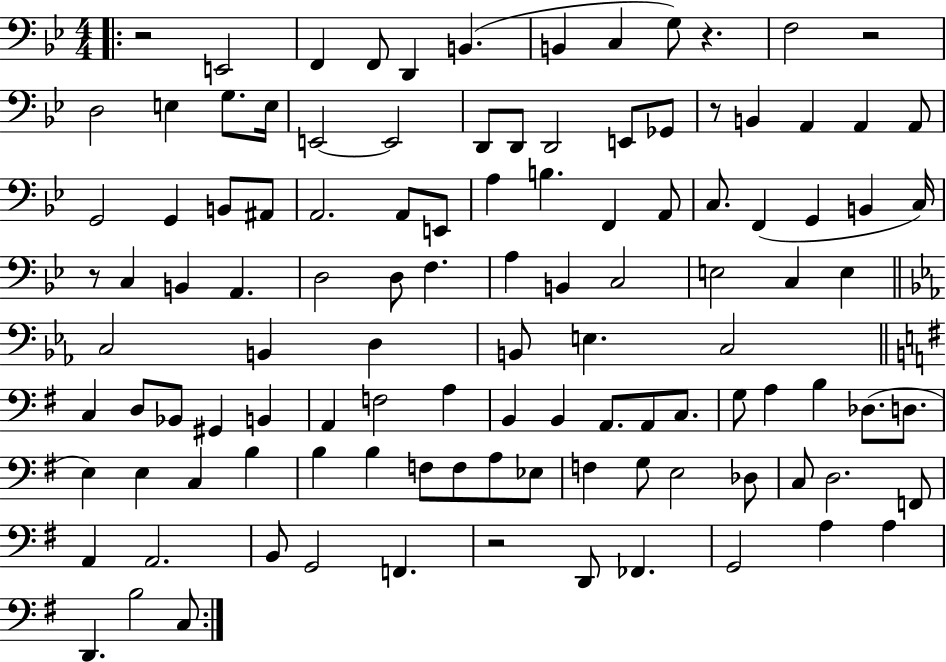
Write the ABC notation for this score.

X:1
T:
M:4/4
L:1/8
K:Bb clef=bass
|: z4 =E,,4 | F,,2 F,, D,,2 (=B,,3 | =B,,2 C,2 G,) z3 | F,4 z4 |
D,4 =E,2 G,3/2 =E,/2 | =E,,4- =E,,4 | D,, D,, D,,4 =E,, _G,, | z =B,,2 A,,2 A,,2 A,, |
G,,4 G,,2 =B,, ^A,, | A,,6 A,, =E,, | A,2 =B,3 F,,2 A,, | C,3/2 (F,,2 G,,2 =B,,2 C,/2) |
z C,2 =B,,2 A,,3 | D,4 D, F,3 | A,2 =B,,2 C,4 | =E,4 C,2 =E,2 ||
K:Eb clef=bass
C,4 =B,,2 D,2 | =B,, =E,3 C,4 ||
K:Em clef=bass
C,2 D, _B,, ^G,,2 =B,,2 | A,,2 =F,4 A,2 | B,,2 B,,2 A,,3/2 A,, C,3/2 | G, A,2 B,2 (_D,3/2 =D,3/2 |
E,2) E,2 C,2 B,2 | B,2 B,2 =F, =F, A, _E, | =F,2 G, E,4 _D, | C, D,6 =F,, |
A,,2 A,,6 | B,, G,,4 =F,,3 | z4 D,, _F,,3 | G,,4 A,2 A,2 |
D,,3 B,4 C, :|